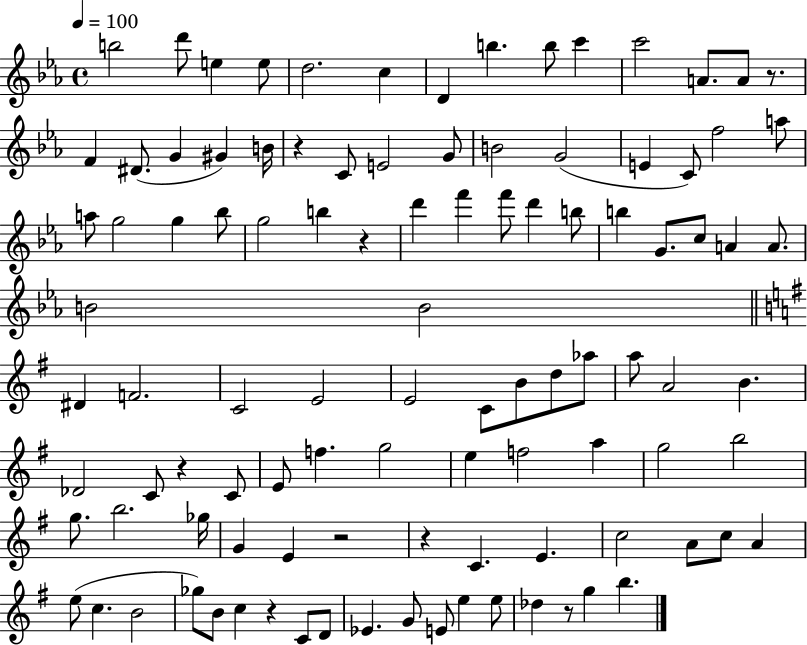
B5/h D6/e E5/q E5/e D5/h. C5/q D4/q B5/q. B5/e C6/q C6/h A4/e. A4/e R/e. F4/q D#4/e. G4/q G#4/q B4/s R/q C4/e E4/h G4/e B4/h G4/h E4/q C4/e F5/h A5/e A5/e G5/h G5/q Bb5/e G5/h B5/q R/q D6/q F6/q F6/e D6/q B5/e B5/q G4/e. C5/e A4/q A4/e. B4/h B4/h D#4/q F4/h. C4/h E4/h E4/h C4/e B4/e D5/e Ab5/e A5/e A4/h B4/q. Db4/h C4/e R/q C4/e E4/e F5/q. G5/h E5/q F5/h A5/q G5/h B5/h G5/e. B5/h. Gb5/s G4/q E4/q R/h R/q C4/q. E4/q. C5/h A4/e C5/e A4/q E5/e C5/q. B4/h Gb5/e B4/e C5/q R/q C4/e D4/e Eb4/q. G4/e E4/e E5/q E5/e Db5/q R/e G5/q B5/q.